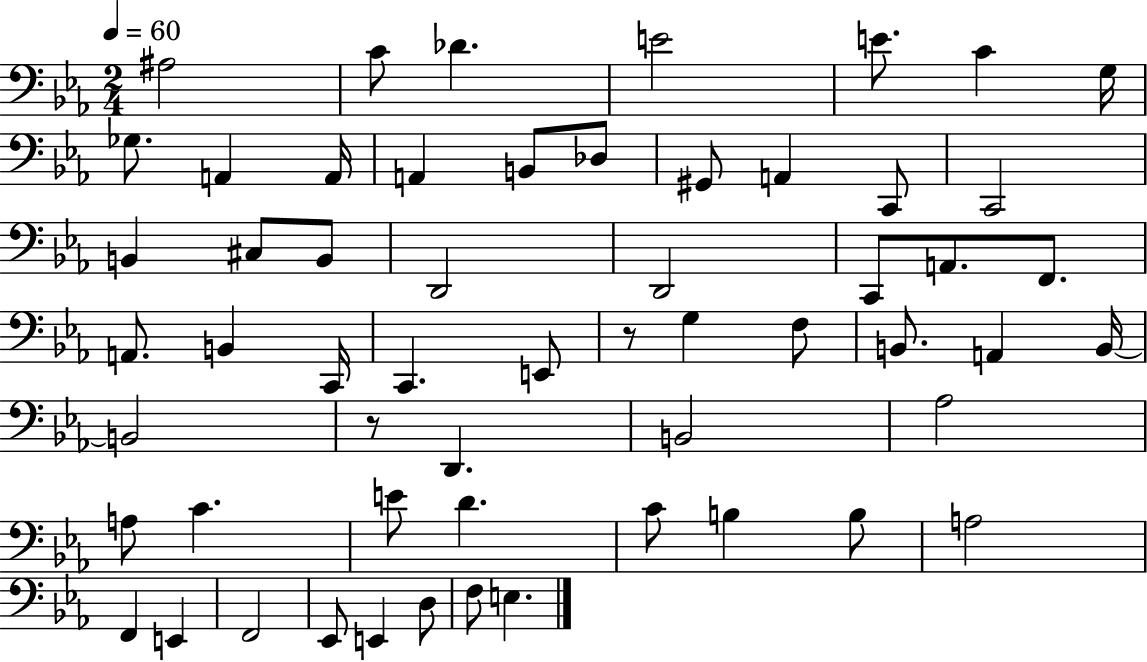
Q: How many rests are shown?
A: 2